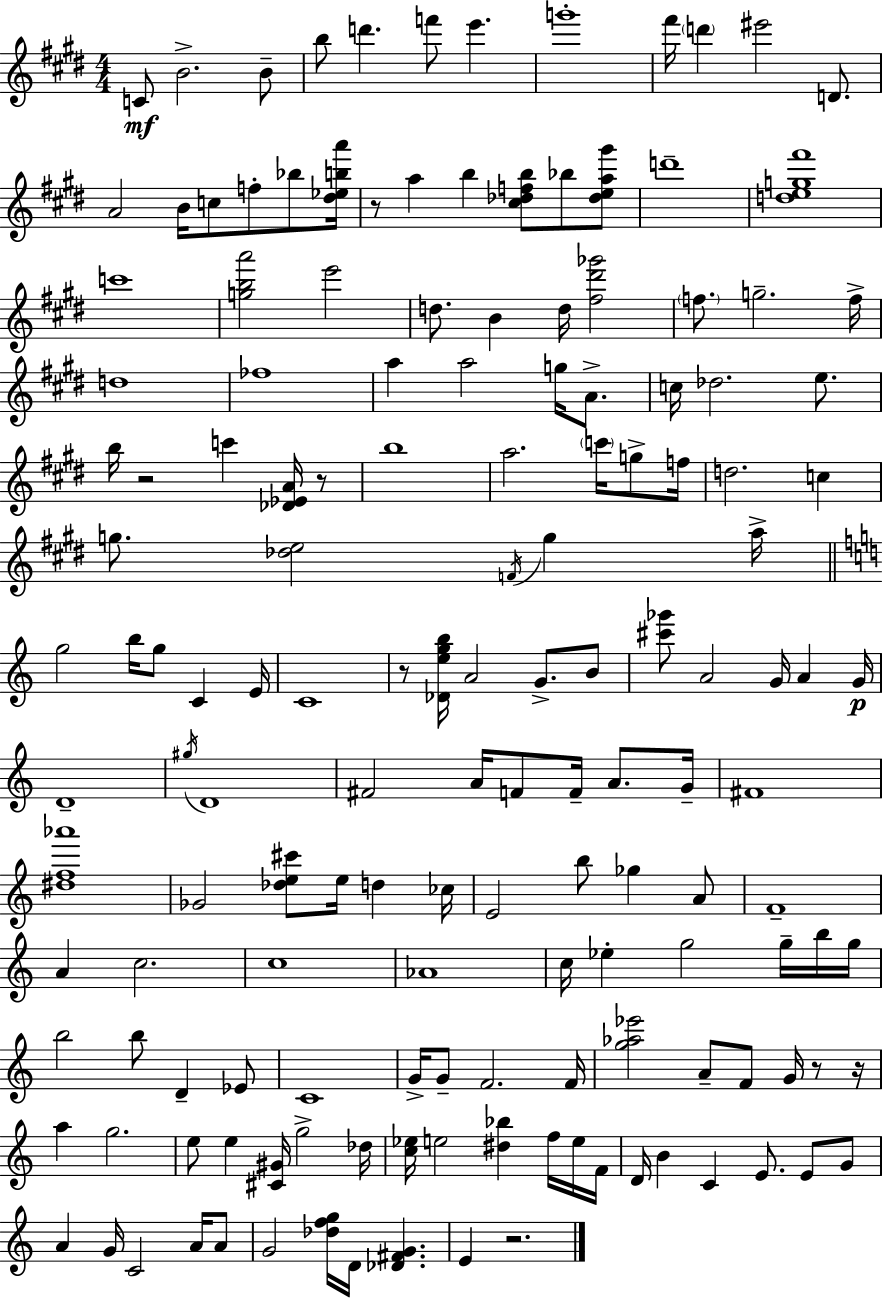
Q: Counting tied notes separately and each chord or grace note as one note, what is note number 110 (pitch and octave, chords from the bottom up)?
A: C4